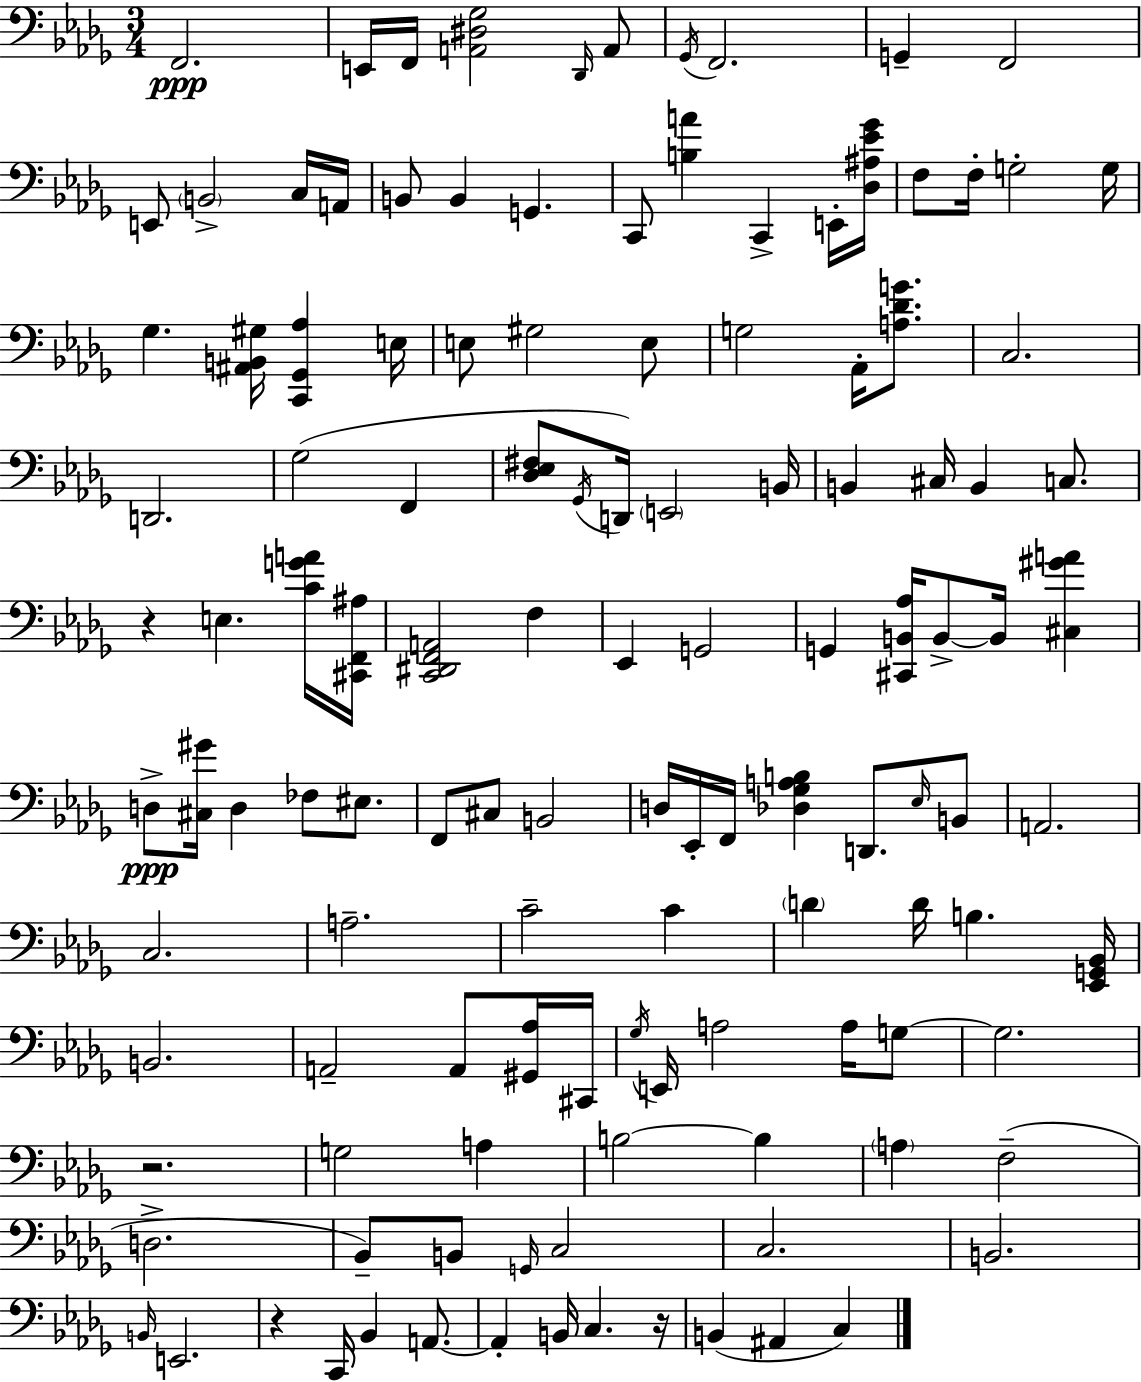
{
  \clef bass
  \numericTimeSignature
  \time 3/4
  \key bes \minor
  f,2.\ppp | e,16 f,16 <a, dis ges>2 \grace { des,16 } a,8 | \acciaccatura { ges,16 } f,2. | g,4-- f,2 | \break e,8 \parenthesize b,2-> c16 a,16 | b,8 b,4 g,4. | c,8 <b a'>4 c,4-> e,16-. <des ais ees' ges'>16 | f8 f16-. g2-. g16 | \break ges4. <ais, b, gis>16 <c, ges, aes>4 e16 | e8 gis2 e8 | g2 aes,16-. <a des' g'>8. | c2. | \break d,2. | ges2( f,4 | <des ees fis>8 \acciaccatura { ges,16 }) d,16 \parenthesize e,2 b,16 | b,4 cis16 b,4 c8. | \break r4 e4. <c' g' a'>16 <cis, f, ais>16 | <c, dis, f, a,>2 f4 | ees,4 g,2 | g,4 <cis, b, aes>16 b,8->~ b,16 <cis gis' a'>4 | \break d8->\ppp <cis gis'>16 d4 fes8 eis8. | f,8 cis8 b,2 | d16 ees,16-. f,16 <des ges a b>4 d,8. \grace { ees16 } b,8 | a,2. | \break c2. | a2.-- | c'2-- c'4 | \parenthesize d'4 d'16 b4. <ees, g, bes,>16 | \break b,2. | a,2-- a,8 <gis, aes>16 cis,16 | \acciaccatura { ges16 } e,16 a2 a16 g8~ | g2. | \break r2. | g2 a4 | b2~ b4 | \parenthesize a4 f2--( | \break d2.-> | bes,8--) b,8 \grace { g,16 } c2 | c2. | b,2. | \break \grace { b,16 } e,2. | r4 c,16 bes,4 a,8.~ | a,4-. b,16 c4. r16 | b,4( ais,4 c4) | \break \bar "|."
}